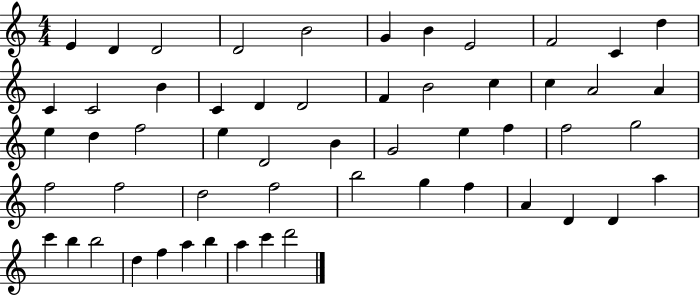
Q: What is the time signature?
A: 4/4